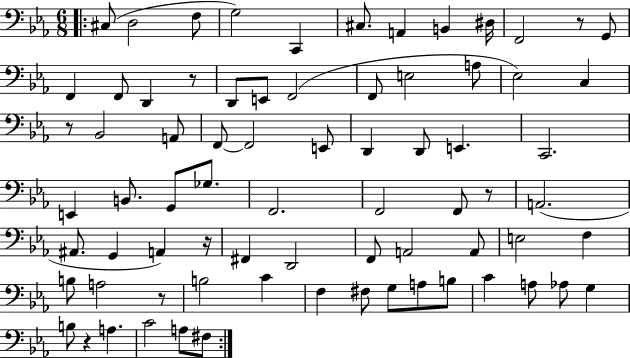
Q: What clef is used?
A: bass